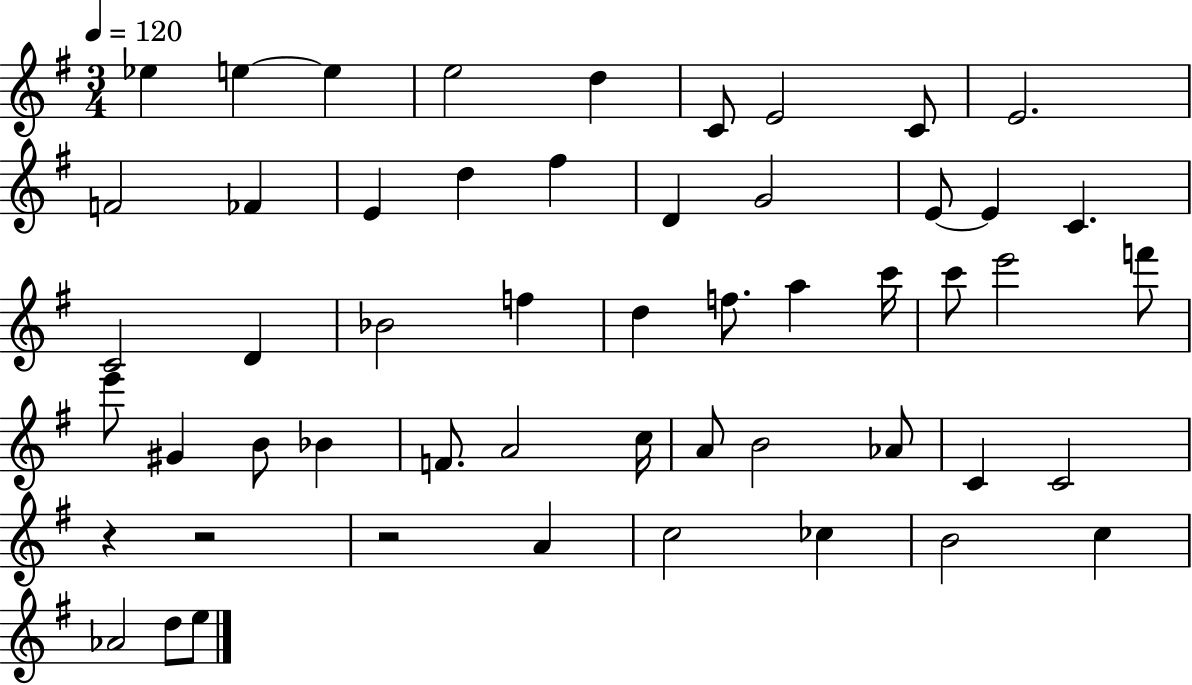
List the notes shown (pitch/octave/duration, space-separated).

Eb5/q E5/q E5/q E5/h D5/q C4/e E4/h C4/e E4/h. F4/h Fb4/q E4/q D5/q F#5/q D4/q G4/h E4/e E4/q C4/q. C4/h D4/q Bb4/h F5/q D5/q F5/e. A5/q C6/s C6/e E6/h F6/e E6/e G#4/q B4/e Bb4/q F4/e. A4/h C5/s A4/e B4/h Ab4/e C4/q C4/h R/q R/h R/h A4/q C5/h Cb5/q B4/h C5/q Ab4/h D5/e E5/e